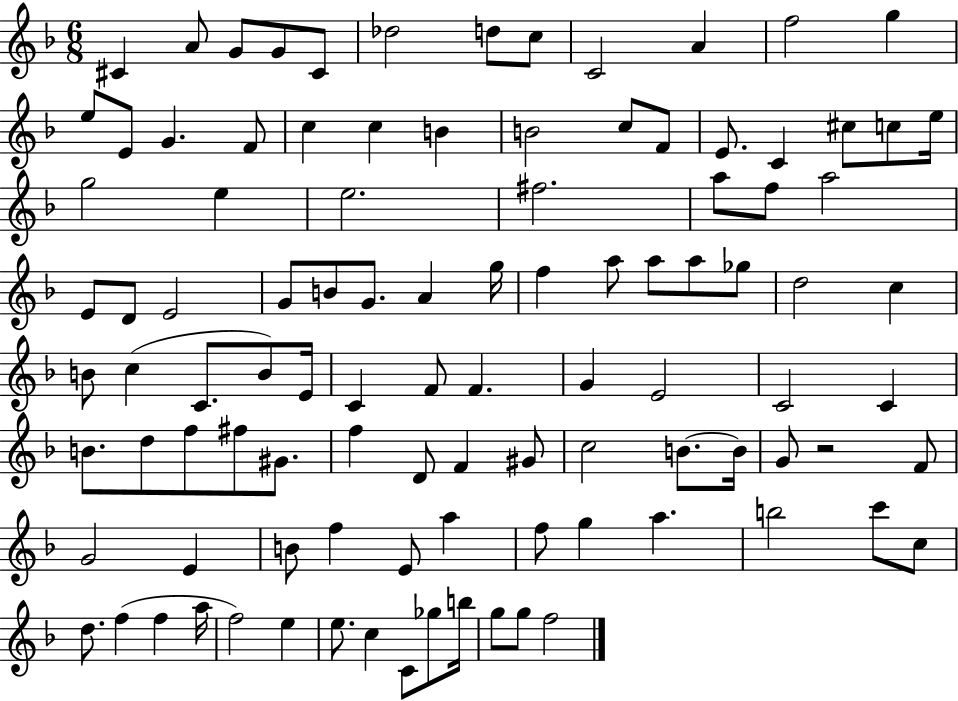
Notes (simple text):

C#4/q A4/e G4/e G4/e C#4/e Db5/h D5/e C5/e C4/h A4/q F5/h G5/q E5/e E4/e G4/q. F4/e C5/q C5/q B4/q B4/h C5/e F4/e E4/e. C4/q C#5/e C5/e E5/s G5/h E5/q E5/h. F#5/h. A5/e F5/e A5/h E4/e D4/e E4/h G4/e B4/e G4/e. A4/q G5/s F5/q A5/e A5/e A5/e Gb5/e D5/h C5/q B4/e C5/q C4/e. B4/e E4/s C4/q F4/e F4/q. G4/q E4/h C4/h C4/q B4/e. D5/e F5/e F#5/e G#4/e. F5/q D4/e F4/q G#4/e C5/h B4/e. B4/s G4/e R/h F4/e G4/h E4/q B4/e F5/q E4/e A5/q F5/e G5/q A5/q. B5/h C6/e C5/e D5/e. F5/q F5/q A5/s F5/h E5/q E5/e. C5/q C4/e Gb5/e B5/s G5/e G5/e F5/h